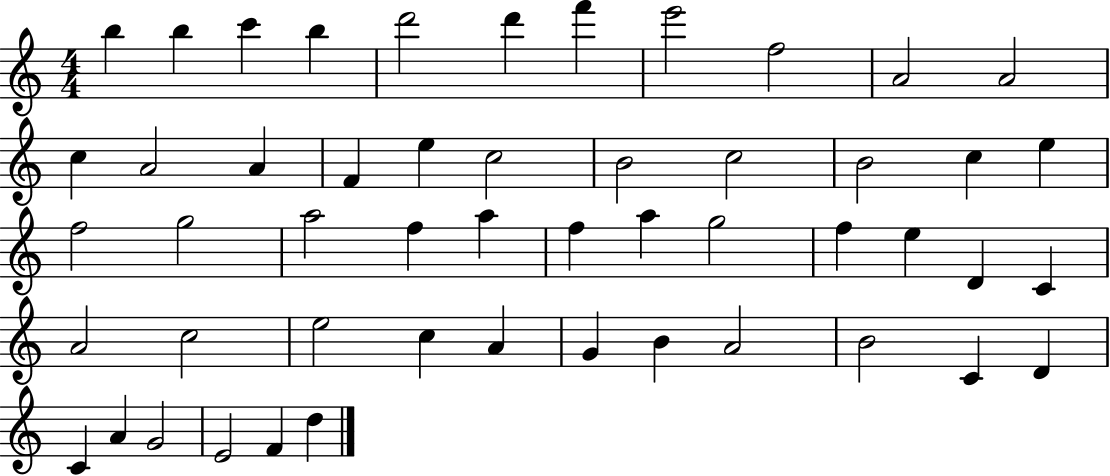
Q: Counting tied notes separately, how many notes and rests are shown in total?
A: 51